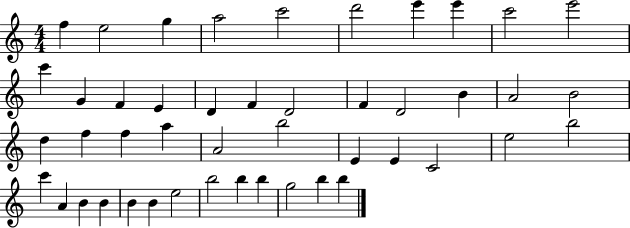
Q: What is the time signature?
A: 4/4